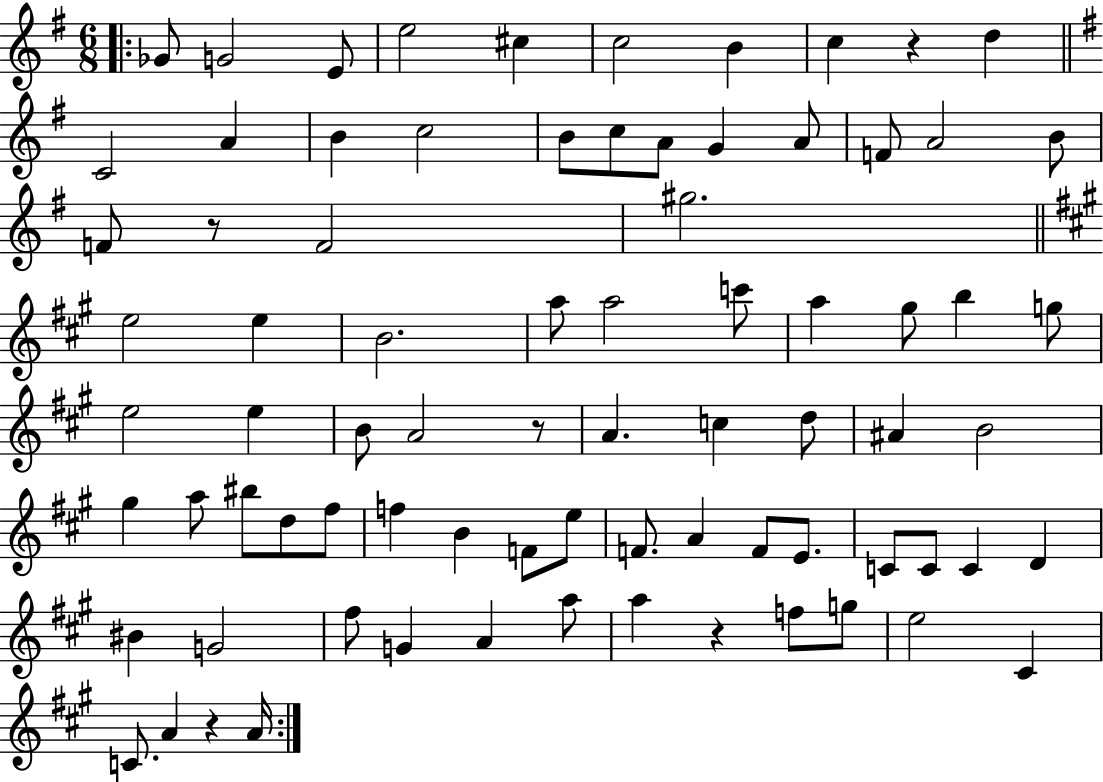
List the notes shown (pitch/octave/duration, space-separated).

Gb4/e G4/h E4/e E5/h C#5/q C5/h B4/q C5/q R/q D5/q C4/h A4/q B4/q C5/h B4/e C5/e A4/e G4/q A4/e F4/e A4/h B4/e F4/e R/e F4/h G#5/h. E5/h E5/q B4/h. A5/e A5/h C6/e A5/q G#5/e B5/q G5/e E5/h E5/q B4/e A4/h R/e A4/q. C5/q D5/e A#4/q B4/h G#5/q A5/e B#5/e D5/e F#5/e F5/q B4/q F4/e E5/e F4/e. A4/q F4/e E4/e. C4/e C4/e C4/q D4/q B#4/q G4/h F#5/e G4/q A4/q A5/e A5/q R/q F5/e G5/e E5/h C#4/q C4/e. A4/q R/q A4/s